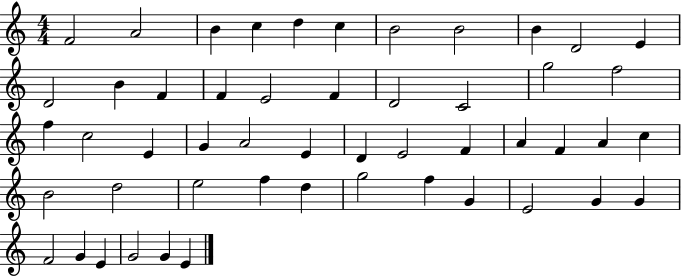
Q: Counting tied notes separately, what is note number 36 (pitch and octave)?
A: D5